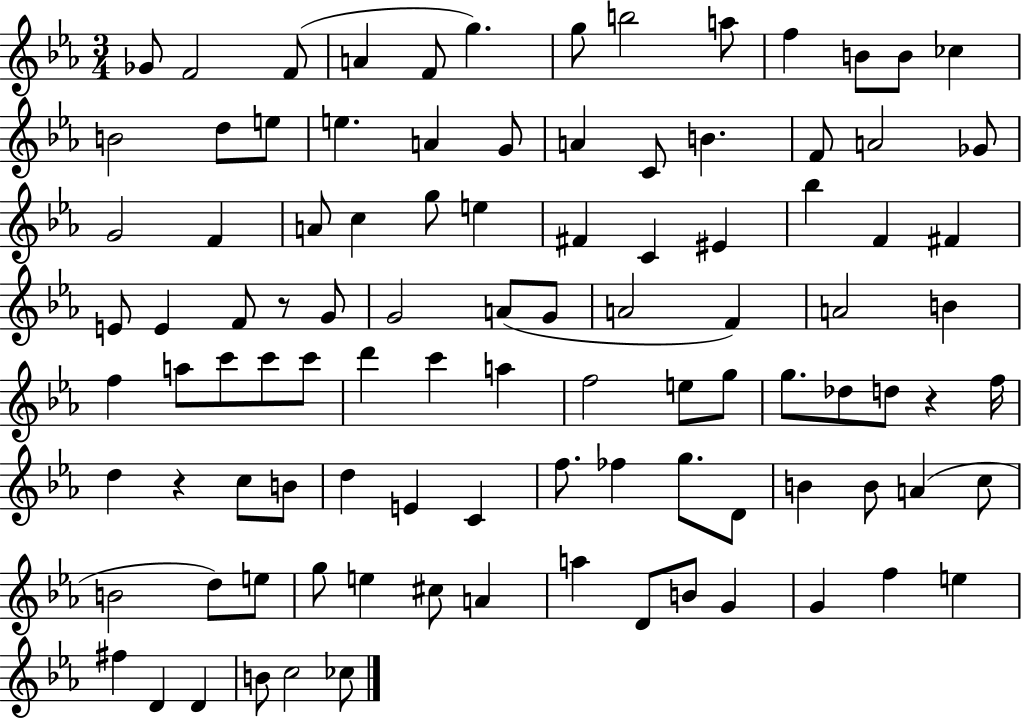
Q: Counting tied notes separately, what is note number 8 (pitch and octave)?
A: B5